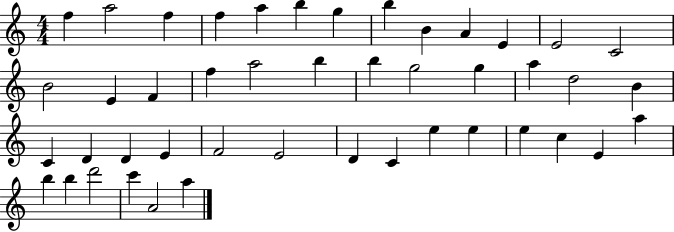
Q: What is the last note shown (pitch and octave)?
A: A5